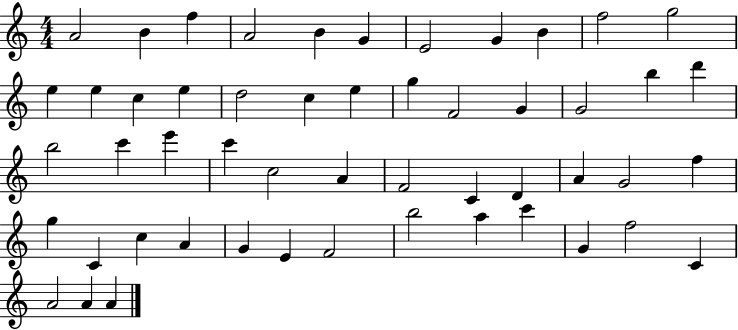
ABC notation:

X:1
T:
M:4/4
L:1/8
K:C
A4 B2 f2 | A4 B2 G2 | E4 G2 B2 | f4 g4 |
e2 e2 c2 e2 | d4 c2 e2 | g2 F4 G2 | G4 b2 d'2 |
b4 c'2 e'2 | c'2 c4 A2 | F4 C2 D2 | A2 G4 f2 |
g2 C2 c2 A2 | G2 E2 F4 | b4 a2 c'2 | G2 f4 C2 |
A4 A2 A2 |]